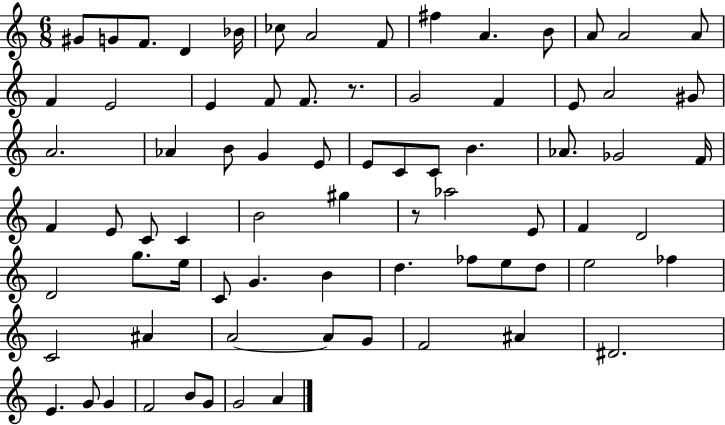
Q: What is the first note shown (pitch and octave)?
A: G#4